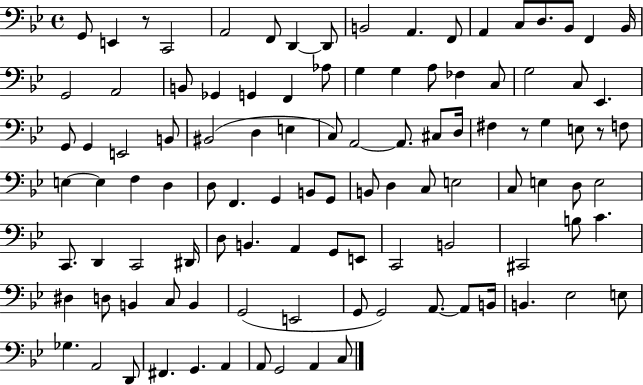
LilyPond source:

{
  \clef bass
  \time 4/4
  \defaultTimeSignature
  \key bes \major
  g,8 e,4 r8 c,2 | a,2 f,8 d,4~ d,8 | b,2 a,4. f,8 | a,4 c8 d8. bes,8 f,4 bes,16 | \break g,2 a,2 | b,8 ges,4 g,4 f,4 aes8 | g4 g4 a8 fes4 c8 | g2 c8 ees,4. | \break g,8 g,4 e,2 b,8 | bis,2( d4 e4 | c8) a,2~ a,8. cis8 d16 | fis4 r8 g4 e8 r8 f8 | \break e4~ e4 f4 d4 | d8 f,4. g,4 b,8 g,8 | b,8 d4 c8 e2 | c8 e4 d8 e2 | \break c,8. d,4 c,2 dis,16 | d8 b,4. a,4 g,8 e,8 | c,2 b,2 | cis,2 b8 c'4. | \break dis4 d8 b,4 c8 b,4 | g,2( e,2 | g,8 g,2) a,8.~ a,8 b,16 | b,4. ees2 e8 | \break ges4. a,2 d,8 | fis,4. g,4. a,4 | a,8 g,2 a,4 c8 | \bar "|."
}